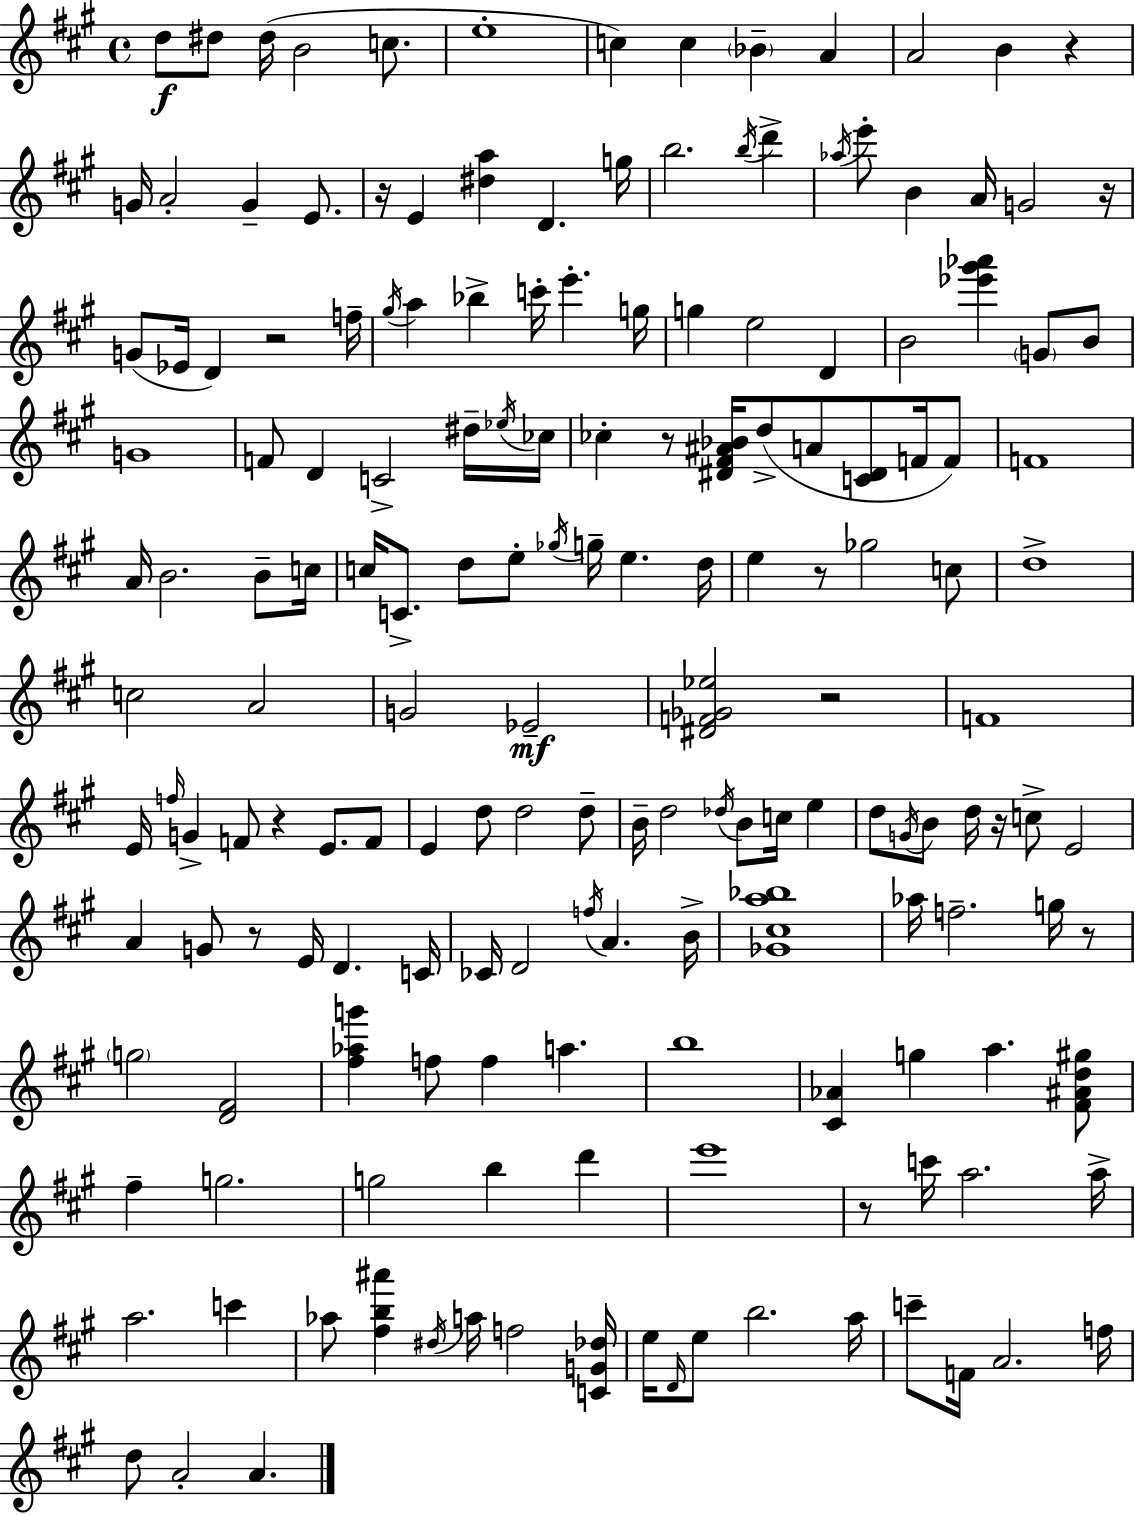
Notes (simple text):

D5/e D#5/e D#5/s B4/h C5/e. E5/w C5/q C5/q Bb4/q A4/q A4/h B4/q R/q G4/s A4/h G4/q E4/e. R/s E4/q [D#5,A5]/q D4/q. G5/s B5/h. {B5/s} D6/q {Ab5/s} E6/e B4/q A4/s G4/h R/s G4/e Eb4/s D4/q R/h F5/s {G#5/s} A5/q Bb5/q C6/s E6/q. G5/s G5/q E5/h D4/q B4/h [Eb6,G#6,Ab6]/q G4/e B4/e G4/w F4/e D4/q C4/h D#5/s {Eb5/s} Cb5/s Cb5/q R/e [D#4,F#4,A#4,Bb4]/s D5/e A4/e [C4,D#4]/e F4/s F4/e F4/w A4/s B4/h. B4/e C5/s C5/s C4/e. D5/e E5/e {Gb5/s} G5/s E5/q. D5/s E5/q R/e Gb5/h C5/e D5/w C5/h A4/h G4/h Eb4/h [D#4,F4,Gb4,Eb5]/h R/h F4/w E4/s {F5/s} G4/q F4/e R/q E4/e. F4/e E4/q D5/e D5/h D5/e B4/s D5/h {Db5/s} B4/e C5/s E5/q D5/e {G4/s} B4/e D5/s R/s C5/e E4/h A4/q G4/e R/e E4/s D4/q. C4/s Cb4/s D4/h {F5/s} A4/q. B4/s [Gb4,C#5,A5,Bb5]/w Ab5/s F5/h. G5/s R/e G5/h [D4,F#4]/h [F#5,Ab5,G6]/q F5/e F5/q A5/q. B5/w [C#4,Ab4]/q G5/q A5/q. [F#4,A#4,D5,G#5]/e F#5/q G5/h. G5/h B5/q D6/q E6/w R/e C6/s A5/h. A5/s A5/h. C6/q Ab5/e [F#5,B5,A#6]/q {D#5/s} A5/s F5/h [C4,G4,Db5]/s E5/s {D4/s} E5/e B5/h. A5/s C6/e F4/s A4/h. F5/s D5/e A4/h A4/q.